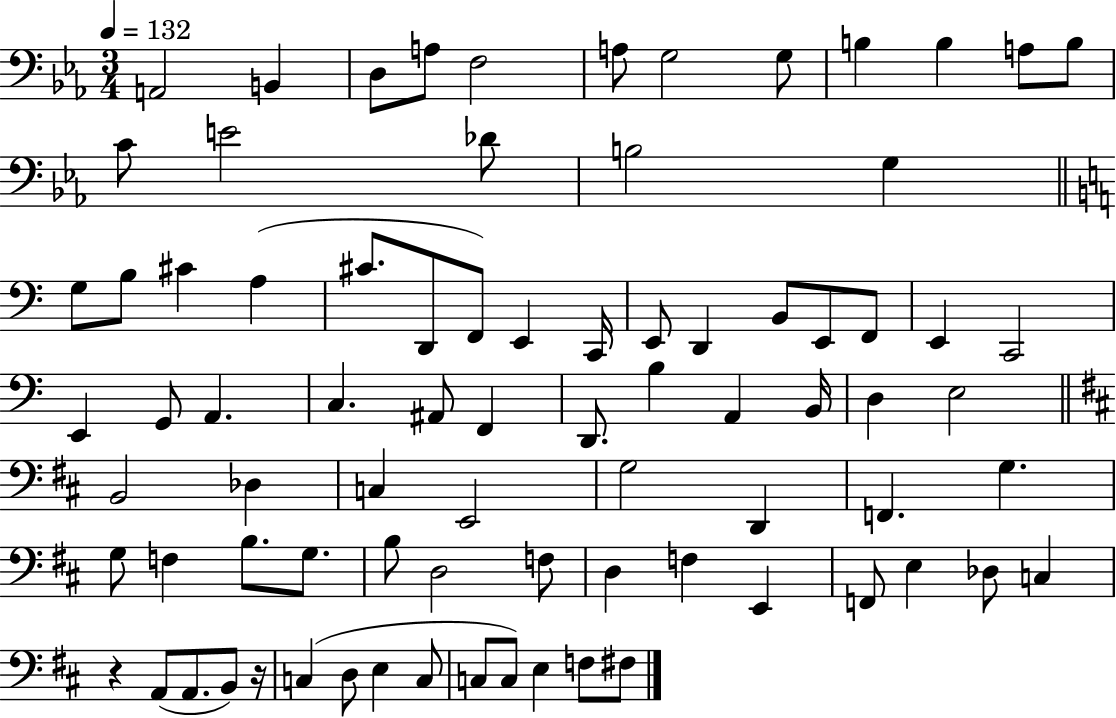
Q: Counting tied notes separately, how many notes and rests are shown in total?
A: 81